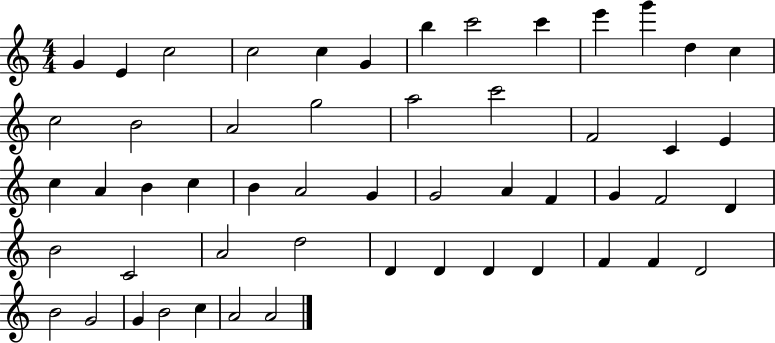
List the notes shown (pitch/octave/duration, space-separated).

G4/q E4/q C5/h C5/h C5/q G4/q B5/q C6/h C6/q E6/q G6/q D5/q C5/q C5/h B4/h A4/h G5/h A5/h C6/h F4/h C4/q E4/q C5/q A4/q B4/q C5/q B4/q A4/h G4/q G4/h A4/q F4/q G4/q F4/h D4/q B4/h C4/h A4/h D5/h D4/q D4/q D4/q D4/q F4/q F4/q D4/h B4/h G4/h G4/q B4/h C5/q A4/h A4/h